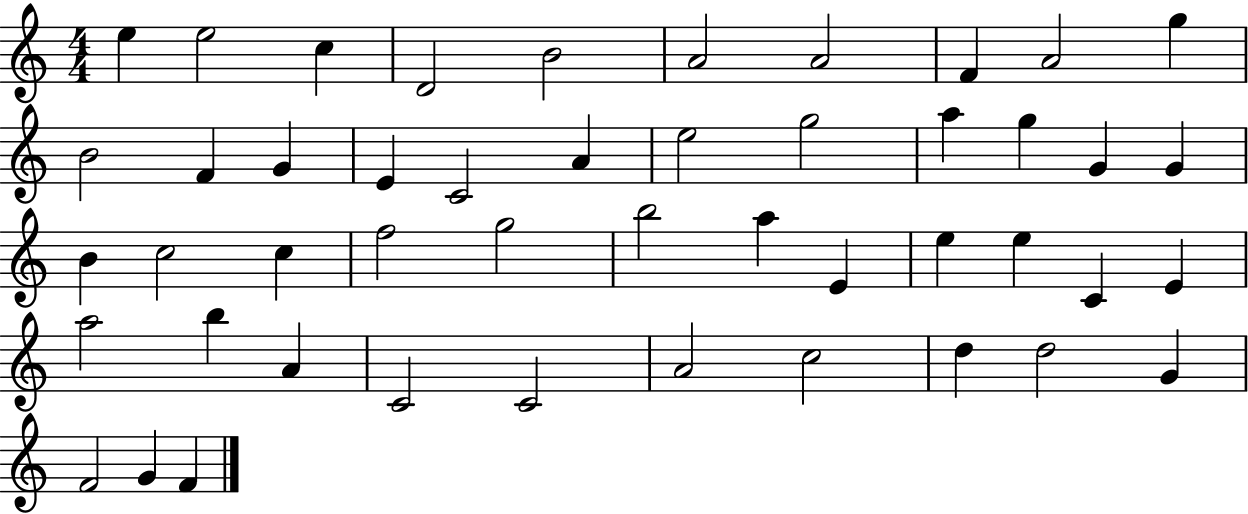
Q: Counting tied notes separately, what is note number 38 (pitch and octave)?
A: C4